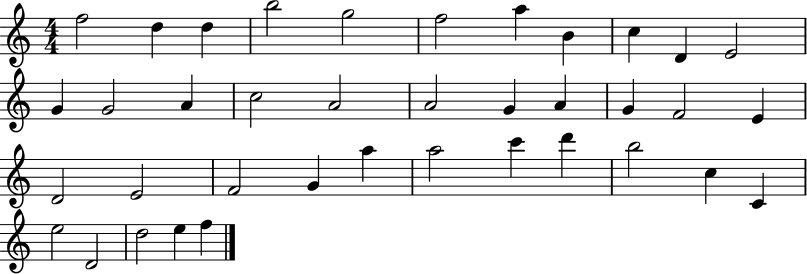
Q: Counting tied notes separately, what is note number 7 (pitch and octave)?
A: A5